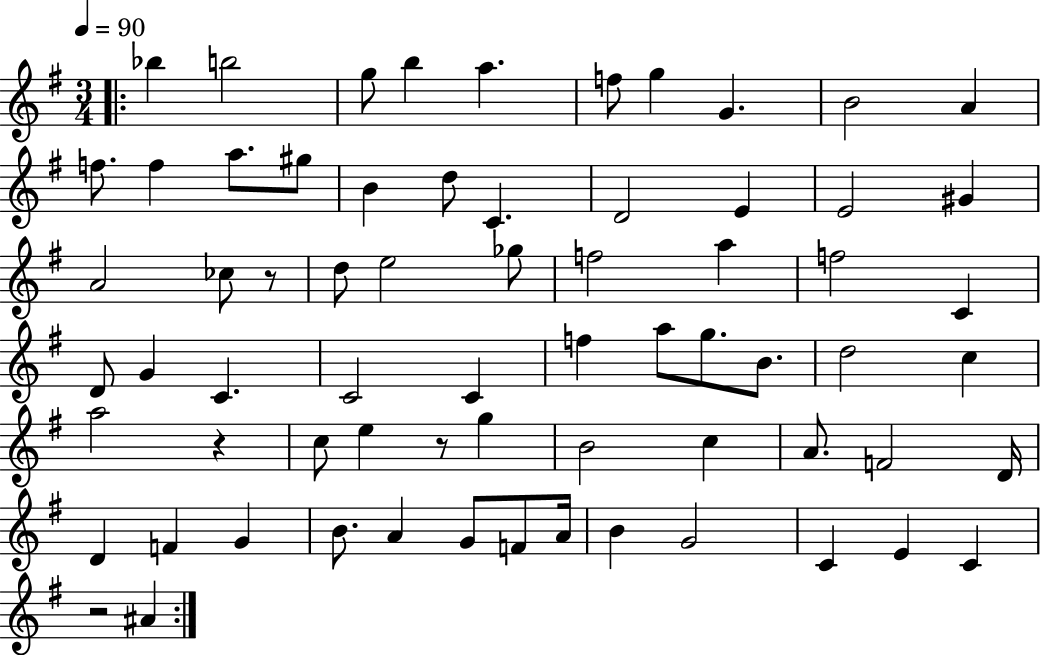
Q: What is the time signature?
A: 3/4